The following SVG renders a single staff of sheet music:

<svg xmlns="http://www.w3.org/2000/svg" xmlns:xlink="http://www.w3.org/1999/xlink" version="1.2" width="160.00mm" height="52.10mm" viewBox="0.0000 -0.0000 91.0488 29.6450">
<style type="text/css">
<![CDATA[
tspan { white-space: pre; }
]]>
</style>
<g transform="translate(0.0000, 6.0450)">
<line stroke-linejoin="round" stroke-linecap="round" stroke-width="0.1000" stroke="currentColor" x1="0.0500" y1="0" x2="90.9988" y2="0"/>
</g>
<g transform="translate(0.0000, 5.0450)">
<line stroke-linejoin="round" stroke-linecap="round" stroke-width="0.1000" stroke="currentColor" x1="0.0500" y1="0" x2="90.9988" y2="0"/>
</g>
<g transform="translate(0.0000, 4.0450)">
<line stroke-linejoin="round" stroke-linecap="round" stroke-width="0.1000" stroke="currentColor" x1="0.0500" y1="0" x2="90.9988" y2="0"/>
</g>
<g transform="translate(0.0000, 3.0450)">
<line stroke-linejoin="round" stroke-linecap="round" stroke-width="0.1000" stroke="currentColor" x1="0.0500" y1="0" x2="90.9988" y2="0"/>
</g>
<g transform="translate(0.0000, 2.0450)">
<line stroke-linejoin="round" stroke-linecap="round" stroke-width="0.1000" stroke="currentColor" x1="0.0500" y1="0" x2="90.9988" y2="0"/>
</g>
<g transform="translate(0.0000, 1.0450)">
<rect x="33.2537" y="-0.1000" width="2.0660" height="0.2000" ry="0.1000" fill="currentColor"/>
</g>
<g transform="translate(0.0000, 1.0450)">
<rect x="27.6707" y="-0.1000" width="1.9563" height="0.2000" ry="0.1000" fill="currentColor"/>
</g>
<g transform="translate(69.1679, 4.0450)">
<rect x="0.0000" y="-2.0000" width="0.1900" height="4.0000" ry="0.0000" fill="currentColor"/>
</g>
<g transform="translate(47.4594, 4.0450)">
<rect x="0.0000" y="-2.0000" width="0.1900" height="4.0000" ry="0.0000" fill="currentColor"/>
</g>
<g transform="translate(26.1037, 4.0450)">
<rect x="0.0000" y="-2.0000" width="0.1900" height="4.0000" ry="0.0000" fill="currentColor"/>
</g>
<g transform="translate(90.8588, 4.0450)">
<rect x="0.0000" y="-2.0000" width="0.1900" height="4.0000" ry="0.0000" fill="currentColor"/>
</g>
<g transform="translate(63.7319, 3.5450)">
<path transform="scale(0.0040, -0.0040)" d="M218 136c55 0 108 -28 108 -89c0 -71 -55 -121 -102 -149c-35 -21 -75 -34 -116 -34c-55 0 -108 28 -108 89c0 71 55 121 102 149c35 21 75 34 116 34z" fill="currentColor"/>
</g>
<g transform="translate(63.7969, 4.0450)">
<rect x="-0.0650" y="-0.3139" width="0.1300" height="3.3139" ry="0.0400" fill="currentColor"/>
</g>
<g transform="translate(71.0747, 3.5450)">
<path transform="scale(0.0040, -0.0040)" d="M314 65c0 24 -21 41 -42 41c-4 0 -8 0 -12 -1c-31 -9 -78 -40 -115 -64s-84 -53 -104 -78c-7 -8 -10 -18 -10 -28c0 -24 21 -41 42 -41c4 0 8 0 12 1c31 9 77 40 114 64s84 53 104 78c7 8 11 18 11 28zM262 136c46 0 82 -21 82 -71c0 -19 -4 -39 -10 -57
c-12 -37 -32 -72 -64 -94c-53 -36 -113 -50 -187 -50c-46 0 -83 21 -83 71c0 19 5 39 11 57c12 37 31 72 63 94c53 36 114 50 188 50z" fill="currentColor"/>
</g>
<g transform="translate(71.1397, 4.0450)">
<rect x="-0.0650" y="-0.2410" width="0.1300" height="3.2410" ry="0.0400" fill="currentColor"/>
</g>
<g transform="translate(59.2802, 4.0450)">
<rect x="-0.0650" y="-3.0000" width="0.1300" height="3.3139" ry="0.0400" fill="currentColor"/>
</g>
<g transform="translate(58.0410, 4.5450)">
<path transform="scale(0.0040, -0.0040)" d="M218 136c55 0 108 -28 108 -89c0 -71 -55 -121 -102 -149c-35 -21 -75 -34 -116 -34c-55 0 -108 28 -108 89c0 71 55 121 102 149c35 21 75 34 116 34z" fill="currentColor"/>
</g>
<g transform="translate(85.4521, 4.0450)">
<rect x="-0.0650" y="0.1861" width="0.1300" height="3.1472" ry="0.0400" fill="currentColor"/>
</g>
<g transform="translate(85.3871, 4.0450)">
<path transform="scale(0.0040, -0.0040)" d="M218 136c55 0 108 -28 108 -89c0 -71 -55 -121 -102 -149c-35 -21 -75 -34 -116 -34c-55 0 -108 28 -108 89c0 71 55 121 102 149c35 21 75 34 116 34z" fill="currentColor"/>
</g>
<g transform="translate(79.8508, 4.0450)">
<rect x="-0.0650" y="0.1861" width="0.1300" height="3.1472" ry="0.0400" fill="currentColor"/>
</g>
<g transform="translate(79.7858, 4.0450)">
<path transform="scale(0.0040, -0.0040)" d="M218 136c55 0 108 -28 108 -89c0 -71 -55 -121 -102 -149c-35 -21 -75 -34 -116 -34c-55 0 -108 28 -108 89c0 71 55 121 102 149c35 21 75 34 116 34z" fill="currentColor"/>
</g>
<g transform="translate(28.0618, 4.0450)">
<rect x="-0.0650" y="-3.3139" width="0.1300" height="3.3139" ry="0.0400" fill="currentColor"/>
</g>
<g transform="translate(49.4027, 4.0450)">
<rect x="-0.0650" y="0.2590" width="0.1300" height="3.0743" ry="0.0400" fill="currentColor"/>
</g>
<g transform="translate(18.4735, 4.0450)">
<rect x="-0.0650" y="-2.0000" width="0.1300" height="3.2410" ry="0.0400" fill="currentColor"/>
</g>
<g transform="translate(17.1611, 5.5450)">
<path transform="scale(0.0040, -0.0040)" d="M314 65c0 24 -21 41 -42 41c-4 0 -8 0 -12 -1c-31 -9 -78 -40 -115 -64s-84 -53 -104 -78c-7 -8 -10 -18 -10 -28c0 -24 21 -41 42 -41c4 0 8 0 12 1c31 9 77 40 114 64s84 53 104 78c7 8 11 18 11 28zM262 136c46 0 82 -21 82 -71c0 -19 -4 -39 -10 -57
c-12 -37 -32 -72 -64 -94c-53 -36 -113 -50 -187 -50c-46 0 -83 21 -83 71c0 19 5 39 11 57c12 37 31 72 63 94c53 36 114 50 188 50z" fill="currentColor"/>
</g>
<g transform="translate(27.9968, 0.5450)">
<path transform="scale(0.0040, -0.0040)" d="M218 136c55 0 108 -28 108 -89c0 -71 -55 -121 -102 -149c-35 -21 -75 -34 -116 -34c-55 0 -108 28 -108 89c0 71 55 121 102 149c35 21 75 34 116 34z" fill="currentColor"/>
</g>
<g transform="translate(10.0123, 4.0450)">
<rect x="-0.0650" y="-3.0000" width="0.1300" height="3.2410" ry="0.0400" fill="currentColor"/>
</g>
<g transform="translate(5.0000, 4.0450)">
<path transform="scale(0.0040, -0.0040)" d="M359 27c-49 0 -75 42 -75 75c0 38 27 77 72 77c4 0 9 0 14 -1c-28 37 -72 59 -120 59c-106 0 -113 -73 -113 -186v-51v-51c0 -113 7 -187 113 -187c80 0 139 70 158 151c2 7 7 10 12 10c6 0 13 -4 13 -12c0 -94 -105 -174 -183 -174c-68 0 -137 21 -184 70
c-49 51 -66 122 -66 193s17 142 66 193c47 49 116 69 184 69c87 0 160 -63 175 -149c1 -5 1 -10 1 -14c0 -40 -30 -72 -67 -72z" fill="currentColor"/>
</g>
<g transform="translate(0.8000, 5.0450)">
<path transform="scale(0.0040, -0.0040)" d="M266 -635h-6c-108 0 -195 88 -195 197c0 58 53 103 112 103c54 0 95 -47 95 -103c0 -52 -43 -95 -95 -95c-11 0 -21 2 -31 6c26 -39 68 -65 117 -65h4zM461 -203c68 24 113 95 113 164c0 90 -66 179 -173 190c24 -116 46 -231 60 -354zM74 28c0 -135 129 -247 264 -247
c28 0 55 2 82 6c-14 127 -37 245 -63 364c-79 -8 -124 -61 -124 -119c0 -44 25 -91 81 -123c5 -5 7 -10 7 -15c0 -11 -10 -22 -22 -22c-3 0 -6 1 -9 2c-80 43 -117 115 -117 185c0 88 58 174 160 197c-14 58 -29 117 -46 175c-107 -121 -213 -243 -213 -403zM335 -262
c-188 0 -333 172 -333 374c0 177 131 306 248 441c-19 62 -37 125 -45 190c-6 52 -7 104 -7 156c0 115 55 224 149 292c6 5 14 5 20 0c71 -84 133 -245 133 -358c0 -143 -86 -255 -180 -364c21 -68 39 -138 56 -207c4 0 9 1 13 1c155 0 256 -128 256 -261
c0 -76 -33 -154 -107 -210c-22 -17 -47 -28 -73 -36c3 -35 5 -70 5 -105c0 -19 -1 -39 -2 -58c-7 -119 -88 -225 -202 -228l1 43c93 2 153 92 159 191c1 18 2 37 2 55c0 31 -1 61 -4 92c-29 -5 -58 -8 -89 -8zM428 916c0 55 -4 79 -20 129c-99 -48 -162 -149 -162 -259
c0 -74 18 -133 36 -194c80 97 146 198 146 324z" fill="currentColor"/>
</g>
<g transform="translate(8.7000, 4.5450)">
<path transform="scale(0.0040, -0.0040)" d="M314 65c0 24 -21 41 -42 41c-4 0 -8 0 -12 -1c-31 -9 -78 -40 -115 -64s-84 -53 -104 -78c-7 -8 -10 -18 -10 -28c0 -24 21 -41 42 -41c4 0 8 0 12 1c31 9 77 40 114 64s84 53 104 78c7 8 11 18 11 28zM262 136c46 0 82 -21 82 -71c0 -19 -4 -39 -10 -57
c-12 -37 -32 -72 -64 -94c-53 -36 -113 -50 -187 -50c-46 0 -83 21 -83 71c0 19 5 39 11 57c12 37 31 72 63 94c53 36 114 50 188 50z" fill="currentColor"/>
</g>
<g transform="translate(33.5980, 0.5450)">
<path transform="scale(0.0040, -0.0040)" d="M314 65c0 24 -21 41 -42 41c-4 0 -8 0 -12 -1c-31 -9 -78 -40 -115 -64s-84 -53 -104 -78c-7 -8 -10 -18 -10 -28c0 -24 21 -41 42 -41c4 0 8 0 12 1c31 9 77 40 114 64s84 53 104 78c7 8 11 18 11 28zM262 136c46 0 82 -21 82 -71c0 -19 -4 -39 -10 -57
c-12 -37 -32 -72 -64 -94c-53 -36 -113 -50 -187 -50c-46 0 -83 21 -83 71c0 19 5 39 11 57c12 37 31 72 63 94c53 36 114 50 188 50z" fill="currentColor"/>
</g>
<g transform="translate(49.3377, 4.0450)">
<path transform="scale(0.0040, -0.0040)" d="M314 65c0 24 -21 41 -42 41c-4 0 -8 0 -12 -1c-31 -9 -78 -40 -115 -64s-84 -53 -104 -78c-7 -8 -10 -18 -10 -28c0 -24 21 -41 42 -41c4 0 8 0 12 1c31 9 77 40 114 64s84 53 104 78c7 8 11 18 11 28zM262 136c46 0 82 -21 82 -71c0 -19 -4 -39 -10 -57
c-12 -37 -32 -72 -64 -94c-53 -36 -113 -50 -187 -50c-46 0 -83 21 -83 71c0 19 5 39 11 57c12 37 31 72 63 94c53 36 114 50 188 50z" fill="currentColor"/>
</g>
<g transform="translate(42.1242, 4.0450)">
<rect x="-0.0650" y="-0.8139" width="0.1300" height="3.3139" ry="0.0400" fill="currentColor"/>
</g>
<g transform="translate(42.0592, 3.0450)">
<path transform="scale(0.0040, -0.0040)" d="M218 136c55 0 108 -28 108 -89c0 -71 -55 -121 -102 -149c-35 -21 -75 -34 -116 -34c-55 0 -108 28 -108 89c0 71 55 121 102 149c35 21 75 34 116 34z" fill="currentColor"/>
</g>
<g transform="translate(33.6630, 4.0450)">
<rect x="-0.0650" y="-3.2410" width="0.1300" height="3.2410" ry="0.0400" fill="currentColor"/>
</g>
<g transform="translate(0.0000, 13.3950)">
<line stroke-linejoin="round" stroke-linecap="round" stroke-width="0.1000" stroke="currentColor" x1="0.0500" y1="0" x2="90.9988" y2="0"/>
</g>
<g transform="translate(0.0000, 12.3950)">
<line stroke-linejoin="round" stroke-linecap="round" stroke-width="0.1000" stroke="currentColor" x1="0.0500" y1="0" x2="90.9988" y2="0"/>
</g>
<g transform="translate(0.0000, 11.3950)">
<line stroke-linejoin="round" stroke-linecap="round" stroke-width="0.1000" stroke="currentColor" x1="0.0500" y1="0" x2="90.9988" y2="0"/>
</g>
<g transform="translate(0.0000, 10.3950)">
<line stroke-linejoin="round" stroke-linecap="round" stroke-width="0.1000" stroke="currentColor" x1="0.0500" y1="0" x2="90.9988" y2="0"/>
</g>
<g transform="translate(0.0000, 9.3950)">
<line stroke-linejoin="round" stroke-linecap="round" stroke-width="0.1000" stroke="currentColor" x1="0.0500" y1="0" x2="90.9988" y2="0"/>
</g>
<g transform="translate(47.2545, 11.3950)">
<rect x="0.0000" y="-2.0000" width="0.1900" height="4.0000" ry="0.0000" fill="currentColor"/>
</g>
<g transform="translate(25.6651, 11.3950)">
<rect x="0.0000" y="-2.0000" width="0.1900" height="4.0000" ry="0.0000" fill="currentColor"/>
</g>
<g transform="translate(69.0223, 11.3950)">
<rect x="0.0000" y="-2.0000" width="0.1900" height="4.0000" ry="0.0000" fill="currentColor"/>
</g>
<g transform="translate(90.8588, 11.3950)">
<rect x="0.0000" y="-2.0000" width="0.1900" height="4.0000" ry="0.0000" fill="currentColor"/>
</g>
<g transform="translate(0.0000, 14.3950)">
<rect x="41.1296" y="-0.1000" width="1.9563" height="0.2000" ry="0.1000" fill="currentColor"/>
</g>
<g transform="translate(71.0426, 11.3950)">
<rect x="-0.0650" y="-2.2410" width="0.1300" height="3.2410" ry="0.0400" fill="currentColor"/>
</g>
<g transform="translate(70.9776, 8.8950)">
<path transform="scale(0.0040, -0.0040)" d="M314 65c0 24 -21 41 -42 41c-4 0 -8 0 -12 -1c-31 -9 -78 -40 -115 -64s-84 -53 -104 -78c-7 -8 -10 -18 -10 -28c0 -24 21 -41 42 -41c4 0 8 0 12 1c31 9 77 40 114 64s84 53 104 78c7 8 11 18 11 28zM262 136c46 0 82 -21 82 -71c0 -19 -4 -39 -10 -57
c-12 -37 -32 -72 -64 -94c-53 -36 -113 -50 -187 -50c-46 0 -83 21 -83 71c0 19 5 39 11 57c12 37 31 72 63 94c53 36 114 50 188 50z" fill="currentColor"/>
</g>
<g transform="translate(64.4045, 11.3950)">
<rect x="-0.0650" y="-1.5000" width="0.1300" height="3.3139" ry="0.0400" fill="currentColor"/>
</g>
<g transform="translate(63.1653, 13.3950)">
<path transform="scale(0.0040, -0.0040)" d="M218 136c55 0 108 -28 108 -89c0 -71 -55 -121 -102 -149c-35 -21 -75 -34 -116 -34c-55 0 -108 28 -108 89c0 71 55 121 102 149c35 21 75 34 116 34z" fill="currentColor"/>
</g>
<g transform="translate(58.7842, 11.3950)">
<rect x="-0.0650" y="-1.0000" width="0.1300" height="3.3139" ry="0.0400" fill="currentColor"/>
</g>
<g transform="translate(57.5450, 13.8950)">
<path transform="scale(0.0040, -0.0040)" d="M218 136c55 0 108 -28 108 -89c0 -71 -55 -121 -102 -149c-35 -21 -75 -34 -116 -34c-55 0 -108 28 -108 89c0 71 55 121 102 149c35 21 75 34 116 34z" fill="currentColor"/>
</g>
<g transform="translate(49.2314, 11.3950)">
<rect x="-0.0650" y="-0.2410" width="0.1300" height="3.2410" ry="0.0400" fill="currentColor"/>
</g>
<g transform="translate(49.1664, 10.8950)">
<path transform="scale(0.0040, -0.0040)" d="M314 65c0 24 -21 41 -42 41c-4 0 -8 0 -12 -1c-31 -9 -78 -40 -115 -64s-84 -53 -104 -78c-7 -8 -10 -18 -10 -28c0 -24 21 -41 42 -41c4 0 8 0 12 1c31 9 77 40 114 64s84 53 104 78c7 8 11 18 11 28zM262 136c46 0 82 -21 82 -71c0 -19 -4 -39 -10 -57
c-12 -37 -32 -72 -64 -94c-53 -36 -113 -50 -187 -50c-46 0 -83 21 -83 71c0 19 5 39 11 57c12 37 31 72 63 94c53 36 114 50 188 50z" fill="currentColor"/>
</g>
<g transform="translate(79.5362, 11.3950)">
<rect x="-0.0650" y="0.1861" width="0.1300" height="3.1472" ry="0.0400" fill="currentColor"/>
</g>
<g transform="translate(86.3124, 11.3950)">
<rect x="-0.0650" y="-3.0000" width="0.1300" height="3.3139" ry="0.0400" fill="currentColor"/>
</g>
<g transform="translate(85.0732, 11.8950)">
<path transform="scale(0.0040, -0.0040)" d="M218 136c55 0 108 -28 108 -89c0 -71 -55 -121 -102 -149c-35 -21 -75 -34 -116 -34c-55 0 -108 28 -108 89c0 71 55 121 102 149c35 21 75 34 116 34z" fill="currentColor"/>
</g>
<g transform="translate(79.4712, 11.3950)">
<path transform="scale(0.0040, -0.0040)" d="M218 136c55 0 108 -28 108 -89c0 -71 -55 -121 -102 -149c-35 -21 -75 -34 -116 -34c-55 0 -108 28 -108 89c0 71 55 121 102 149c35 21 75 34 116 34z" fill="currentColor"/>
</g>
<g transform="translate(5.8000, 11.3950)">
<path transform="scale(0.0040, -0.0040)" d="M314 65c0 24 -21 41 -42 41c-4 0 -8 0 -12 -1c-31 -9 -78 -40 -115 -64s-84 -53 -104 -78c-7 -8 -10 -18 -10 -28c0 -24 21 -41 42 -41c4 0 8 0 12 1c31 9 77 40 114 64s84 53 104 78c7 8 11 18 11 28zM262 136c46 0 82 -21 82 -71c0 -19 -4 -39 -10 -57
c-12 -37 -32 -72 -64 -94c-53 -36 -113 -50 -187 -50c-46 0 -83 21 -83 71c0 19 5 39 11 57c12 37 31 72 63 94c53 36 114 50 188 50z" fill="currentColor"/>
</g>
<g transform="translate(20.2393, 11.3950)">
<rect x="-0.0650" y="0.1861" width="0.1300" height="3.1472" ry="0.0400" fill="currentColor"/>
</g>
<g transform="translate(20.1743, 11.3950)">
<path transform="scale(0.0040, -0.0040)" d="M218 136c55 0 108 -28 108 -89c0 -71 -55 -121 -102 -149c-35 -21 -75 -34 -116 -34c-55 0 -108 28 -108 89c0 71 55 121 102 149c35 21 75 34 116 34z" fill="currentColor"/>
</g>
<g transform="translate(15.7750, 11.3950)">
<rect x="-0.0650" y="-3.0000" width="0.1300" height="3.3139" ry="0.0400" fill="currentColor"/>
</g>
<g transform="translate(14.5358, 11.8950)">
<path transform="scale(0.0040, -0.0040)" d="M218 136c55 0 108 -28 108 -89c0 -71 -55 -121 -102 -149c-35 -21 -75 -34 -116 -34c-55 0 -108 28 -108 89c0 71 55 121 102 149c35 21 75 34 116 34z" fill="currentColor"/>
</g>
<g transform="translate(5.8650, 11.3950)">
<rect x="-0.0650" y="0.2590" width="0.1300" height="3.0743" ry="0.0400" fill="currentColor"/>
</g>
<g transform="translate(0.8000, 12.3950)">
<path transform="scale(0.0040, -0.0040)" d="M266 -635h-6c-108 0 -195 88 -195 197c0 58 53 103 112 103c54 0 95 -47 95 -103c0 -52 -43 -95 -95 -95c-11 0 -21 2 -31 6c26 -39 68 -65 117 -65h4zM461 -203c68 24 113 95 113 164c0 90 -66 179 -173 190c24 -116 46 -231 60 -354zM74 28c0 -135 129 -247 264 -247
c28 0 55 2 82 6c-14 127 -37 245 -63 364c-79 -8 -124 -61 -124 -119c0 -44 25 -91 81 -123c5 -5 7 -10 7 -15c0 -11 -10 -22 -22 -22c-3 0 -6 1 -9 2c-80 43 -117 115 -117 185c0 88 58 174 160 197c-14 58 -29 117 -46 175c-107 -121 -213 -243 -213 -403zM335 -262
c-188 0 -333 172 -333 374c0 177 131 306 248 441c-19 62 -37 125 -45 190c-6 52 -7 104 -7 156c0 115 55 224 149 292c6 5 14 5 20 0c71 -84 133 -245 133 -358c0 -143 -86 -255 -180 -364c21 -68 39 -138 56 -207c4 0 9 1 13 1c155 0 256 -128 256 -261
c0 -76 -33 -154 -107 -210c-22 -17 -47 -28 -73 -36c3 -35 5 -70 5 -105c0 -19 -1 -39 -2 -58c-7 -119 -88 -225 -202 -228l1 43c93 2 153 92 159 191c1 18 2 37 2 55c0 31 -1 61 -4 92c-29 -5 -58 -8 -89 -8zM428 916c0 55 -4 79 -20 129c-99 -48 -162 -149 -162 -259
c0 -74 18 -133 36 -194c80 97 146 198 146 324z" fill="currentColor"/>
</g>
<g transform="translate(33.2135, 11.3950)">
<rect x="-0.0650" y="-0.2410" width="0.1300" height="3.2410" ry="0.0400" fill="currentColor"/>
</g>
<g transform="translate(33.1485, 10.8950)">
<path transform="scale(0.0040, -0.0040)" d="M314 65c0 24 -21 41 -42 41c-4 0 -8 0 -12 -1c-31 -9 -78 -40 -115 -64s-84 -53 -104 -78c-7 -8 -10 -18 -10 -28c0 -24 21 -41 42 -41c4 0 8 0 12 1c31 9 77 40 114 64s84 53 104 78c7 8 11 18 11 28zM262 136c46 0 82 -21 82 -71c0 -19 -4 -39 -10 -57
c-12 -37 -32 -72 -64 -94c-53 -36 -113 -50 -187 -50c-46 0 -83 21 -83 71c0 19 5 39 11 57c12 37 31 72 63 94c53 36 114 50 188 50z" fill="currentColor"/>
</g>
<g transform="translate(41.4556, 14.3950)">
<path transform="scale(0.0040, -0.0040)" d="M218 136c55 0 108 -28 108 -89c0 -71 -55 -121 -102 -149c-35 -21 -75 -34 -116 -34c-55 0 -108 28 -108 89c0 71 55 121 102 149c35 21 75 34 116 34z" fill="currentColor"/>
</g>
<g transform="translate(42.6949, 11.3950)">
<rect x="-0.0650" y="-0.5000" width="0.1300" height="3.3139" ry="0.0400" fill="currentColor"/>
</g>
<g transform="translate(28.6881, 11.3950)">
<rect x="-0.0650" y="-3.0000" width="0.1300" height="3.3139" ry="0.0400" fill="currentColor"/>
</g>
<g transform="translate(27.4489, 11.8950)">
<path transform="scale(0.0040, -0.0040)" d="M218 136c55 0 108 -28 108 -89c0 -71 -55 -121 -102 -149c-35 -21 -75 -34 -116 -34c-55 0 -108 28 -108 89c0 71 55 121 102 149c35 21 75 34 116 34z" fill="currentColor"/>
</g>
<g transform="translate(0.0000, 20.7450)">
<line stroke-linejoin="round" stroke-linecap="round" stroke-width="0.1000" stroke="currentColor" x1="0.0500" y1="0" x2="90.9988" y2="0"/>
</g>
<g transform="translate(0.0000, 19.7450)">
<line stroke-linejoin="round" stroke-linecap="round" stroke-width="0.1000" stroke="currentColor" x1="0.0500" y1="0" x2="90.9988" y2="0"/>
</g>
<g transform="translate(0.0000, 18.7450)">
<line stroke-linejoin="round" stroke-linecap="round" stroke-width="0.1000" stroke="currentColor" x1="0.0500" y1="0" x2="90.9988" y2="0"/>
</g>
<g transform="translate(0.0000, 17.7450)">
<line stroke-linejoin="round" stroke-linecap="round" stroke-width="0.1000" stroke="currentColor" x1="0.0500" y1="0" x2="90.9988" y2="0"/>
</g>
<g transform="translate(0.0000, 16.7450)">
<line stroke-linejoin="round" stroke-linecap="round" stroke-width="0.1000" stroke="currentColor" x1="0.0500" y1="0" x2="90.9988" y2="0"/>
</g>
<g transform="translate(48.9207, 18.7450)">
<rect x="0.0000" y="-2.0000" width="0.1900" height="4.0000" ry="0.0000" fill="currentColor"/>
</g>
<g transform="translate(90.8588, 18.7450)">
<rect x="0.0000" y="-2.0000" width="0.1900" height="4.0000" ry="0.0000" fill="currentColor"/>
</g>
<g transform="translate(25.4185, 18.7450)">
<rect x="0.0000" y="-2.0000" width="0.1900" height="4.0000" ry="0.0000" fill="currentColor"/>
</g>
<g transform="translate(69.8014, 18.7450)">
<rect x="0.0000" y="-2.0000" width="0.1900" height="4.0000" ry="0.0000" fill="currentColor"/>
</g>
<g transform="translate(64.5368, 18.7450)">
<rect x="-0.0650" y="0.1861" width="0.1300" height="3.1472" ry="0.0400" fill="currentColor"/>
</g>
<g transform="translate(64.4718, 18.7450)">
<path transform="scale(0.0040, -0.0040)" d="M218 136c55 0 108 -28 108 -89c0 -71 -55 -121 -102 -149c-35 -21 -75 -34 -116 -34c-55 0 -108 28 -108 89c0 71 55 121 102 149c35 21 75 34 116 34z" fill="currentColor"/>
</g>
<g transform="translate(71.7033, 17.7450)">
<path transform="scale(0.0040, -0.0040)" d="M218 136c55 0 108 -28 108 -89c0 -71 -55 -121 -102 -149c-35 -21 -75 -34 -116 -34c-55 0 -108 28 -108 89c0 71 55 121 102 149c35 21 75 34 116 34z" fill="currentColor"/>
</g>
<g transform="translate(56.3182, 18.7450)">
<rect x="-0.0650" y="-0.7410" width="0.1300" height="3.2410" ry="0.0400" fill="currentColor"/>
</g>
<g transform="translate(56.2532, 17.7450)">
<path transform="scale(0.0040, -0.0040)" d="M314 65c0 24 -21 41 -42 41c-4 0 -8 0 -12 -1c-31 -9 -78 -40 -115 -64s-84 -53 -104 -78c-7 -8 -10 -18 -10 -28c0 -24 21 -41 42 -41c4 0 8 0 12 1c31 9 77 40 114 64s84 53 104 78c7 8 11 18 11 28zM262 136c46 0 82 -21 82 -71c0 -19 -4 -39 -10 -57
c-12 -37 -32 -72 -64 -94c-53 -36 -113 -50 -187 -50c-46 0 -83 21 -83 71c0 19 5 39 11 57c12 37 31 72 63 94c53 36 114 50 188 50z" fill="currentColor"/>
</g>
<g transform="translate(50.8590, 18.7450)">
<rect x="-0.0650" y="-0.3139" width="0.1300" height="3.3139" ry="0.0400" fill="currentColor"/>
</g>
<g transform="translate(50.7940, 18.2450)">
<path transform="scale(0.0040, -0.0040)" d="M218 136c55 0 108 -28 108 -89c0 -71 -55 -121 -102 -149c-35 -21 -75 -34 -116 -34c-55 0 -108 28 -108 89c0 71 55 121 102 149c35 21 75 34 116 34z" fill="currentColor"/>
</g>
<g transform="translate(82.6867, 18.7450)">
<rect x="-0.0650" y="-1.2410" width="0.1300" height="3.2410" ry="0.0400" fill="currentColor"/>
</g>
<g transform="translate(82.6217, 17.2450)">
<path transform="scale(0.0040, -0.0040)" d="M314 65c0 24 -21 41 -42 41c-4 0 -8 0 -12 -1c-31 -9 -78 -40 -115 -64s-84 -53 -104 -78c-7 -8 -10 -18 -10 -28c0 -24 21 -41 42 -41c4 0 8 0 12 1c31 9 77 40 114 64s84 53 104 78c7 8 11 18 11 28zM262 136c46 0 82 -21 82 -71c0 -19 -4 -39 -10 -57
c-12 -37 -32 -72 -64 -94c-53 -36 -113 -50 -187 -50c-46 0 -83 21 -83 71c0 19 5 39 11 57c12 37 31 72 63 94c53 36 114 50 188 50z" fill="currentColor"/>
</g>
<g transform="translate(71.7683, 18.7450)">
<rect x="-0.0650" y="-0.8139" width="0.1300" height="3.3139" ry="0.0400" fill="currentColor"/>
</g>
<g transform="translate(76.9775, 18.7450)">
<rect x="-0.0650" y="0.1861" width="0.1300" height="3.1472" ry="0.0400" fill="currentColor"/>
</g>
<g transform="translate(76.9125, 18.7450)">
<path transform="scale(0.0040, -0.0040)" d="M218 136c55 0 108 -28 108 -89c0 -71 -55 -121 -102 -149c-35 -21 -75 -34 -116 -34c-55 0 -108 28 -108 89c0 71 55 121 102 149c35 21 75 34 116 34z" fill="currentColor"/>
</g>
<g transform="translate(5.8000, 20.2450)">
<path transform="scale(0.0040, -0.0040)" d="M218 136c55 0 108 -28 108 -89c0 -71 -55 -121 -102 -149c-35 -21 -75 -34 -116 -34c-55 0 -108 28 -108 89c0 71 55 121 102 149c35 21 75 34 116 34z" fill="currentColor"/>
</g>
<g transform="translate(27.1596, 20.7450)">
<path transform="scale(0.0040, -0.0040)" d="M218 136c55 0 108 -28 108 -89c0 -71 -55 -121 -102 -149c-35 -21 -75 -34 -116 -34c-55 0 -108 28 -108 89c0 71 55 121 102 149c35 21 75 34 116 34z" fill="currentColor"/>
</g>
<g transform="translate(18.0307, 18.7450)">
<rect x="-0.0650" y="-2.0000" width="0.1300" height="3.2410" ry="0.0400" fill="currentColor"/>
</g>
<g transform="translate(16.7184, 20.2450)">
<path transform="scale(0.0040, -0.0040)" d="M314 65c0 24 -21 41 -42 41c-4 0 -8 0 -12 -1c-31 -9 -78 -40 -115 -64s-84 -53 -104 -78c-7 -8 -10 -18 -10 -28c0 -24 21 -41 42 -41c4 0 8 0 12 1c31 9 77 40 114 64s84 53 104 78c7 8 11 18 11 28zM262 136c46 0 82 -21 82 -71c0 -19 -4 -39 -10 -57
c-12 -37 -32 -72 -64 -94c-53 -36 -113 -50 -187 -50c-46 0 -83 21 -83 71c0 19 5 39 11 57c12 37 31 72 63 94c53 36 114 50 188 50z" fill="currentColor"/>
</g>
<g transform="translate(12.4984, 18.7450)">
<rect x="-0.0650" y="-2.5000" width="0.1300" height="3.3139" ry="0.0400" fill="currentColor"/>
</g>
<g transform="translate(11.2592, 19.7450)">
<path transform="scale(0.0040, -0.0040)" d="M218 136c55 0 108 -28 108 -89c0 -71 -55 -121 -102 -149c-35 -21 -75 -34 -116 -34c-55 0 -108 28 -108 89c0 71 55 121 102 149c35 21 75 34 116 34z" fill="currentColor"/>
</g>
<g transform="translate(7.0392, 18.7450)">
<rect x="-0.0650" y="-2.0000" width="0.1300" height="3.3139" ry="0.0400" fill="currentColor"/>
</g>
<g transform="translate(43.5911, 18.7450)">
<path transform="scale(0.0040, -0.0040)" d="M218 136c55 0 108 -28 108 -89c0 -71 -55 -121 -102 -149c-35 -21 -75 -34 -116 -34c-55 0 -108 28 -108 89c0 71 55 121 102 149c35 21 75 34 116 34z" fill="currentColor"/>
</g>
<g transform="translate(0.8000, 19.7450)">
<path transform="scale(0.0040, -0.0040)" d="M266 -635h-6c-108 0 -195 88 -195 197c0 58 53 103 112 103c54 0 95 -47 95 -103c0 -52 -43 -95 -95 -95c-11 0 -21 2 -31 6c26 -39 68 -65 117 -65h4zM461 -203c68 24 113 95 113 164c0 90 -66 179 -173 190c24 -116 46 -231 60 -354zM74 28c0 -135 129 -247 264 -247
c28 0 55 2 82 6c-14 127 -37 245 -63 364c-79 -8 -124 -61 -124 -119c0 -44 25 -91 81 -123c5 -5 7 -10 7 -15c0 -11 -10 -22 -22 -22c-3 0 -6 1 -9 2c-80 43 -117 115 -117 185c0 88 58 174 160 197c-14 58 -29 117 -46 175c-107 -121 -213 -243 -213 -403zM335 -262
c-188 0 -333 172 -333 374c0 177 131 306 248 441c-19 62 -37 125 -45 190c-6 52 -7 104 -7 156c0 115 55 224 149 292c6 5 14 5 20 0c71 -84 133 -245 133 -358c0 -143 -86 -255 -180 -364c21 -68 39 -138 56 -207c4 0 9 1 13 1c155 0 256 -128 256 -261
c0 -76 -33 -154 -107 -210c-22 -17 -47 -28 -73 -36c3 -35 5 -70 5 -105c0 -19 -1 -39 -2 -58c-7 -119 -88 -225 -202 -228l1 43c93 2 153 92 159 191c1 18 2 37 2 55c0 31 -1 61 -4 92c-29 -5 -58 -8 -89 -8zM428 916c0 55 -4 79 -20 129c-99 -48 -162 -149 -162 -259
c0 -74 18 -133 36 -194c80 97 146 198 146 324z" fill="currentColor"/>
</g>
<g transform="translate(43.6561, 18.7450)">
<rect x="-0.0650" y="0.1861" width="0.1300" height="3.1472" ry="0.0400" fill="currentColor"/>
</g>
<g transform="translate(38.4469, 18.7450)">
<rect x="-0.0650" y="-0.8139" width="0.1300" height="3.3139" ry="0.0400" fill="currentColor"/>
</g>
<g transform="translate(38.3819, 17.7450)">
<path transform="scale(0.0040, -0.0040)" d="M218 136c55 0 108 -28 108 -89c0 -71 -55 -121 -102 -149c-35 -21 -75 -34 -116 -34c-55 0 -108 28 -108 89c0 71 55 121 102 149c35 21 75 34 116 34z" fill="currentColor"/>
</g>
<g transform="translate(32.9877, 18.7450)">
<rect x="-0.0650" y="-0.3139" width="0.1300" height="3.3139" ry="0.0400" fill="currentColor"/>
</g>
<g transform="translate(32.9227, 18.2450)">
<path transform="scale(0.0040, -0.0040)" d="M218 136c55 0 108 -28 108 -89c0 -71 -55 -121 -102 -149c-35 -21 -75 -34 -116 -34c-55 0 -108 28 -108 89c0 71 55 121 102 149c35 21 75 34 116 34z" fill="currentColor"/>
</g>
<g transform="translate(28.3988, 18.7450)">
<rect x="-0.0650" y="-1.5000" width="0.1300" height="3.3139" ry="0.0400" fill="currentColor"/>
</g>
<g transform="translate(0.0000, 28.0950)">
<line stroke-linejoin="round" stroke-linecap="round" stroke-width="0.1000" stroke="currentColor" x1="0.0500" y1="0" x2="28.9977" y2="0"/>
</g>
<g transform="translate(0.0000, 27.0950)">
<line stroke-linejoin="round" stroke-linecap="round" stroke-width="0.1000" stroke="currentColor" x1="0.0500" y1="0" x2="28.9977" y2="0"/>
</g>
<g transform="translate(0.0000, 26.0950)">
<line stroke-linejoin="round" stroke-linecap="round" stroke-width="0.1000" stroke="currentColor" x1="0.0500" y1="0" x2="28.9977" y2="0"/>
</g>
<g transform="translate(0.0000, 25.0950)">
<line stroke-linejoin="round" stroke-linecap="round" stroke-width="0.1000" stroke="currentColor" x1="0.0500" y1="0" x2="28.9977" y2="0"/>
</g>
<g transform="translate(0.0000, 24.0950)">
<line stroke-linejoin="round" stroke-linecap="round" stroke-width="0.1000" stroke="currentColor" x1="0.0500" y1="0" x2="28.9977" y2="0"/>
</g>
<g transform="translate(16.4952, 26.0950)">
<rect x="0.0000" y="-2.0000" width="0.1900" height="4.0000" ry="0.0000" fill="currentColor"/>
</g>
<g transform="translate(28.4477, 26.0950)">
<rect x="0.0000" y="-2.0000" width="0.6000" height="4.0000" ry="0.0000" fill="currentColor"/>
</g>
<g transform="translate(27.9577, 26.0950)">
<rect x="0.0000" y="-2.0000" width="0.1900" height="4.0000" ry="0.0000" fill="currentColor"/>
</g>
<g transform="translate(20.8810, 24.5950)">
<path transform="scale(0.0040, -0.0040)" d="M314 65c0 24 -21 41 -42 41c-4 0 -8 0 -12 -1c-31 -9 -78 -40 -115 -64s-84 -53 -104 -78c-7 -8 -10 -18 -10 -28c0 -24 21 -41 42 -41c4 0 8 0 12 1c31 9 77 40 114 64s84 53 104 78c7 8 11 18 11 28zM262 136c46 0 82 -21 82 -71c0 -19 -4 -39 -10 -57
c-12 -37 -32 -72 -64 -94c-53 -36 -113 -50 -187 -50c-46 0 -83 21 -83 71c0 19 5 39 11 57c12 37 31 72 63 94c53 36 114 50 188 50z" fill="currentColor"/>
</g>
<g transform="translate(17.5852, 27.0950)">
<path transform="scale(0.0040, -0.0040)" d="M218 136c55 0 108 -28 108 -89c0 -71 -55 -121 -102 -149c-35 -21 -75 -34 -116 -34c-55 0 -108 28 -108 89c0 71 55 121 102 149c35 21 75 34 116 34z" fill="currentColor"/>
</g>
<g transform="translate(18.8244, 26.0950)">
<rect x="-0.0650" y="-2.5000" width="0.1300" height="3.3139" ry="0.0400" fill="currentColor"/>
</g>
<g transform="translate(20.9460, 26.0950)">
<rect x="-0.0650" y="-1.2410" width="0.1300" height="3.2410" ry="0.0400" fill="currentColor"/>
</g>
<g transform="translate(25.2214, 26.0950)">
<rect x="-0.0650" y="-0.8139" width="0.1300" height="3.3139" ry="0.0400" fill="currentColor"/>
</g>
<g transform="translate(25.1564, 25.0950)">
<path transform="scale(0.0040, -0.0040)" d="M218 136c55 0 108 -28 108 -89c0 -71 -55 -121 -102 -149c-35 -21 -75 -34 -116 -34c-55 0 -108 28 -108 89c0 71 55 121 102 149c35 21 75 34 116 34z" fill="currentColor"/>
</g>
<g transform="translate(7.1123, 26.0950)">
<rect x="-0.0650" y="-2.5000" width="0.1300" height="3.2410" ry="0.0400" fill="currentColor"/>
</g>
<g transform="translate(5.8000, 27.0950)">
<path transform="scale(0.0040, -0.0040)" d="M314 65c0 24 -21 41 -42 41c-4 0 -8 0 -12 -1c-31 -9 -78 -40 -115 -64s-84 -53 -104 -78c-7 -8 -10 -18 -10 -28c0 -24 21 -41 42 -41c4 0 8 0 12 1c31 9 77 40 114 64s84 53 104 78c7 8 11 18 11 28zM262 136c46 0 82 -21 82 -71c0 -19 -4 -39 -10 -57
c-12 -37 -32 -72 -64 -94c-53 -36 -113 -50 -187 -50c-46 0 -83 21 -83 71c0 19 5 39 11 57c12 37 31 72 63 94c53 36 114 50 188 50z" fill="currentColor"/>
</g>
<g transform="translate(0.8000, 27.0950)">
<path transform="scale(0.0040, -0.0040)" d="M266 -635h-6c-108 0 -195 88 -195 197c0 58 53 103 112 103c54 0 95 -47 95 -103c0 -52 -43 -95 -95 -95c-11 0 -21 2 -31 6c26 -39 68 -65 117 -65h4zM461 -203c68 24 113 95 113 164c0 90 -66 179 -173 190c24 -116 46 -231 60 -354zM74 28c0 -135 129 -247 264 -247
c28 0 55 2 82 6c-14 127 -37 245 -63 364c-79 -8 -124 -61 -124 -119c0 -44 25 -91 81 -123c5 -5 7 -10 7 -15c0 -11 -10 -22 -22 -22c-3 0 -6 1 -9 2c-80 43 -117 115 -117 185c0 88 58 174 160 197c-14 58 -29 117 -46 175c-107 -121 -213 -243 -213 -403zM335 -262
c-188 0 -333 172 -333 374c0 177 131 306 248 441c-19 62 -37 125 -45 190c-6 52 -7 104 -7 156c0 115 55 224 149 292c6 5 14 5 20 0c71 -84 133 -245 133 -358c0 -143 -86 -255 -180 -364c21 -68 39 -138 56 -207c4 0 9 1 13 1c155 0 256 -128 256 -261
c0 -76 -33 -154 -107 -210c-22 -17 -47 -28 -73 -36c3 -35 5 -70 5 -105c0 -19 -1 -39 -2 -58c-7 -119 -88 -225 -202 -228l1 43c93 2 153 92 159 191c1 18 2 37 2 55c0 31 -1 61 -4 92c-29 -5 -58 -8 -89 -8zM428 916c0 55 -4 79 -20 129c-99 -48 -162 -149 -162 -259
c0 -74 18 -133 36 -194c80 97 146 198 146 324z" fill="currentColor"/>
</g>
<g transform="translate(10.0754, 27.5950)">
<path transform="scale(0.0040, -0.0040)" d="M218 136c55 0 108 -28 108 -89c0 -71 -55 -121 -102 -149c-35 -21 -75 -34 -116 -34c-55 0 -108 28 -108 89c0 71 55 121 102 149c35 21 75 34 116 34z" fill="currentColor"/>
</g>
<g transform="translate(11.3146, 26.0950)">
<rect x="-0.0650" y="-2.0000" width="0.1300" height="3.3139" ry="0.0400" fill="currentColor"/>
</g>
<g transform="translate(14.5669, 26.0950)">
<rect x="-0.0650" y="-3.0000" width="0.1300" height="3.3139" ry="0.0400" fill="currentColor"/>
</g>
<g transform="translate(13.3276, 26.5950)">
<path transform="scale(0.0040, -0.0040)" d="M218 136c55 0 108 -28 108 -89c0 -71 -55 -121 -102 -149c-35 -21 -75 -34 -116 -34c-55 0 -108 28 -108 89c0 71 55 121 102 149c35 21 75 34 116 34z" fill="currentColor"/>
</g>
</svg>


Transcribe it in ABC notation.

X:1
T:
M:C
L:1/8
K:C
A4 F4 | b2 b4 d2 | B4 A2 c2 | c4 B2 B2 |
B4 A2 B2 | A2 c4 C2 | c4 D2 E2 | g4 B2 A2 |
F2 G2 F4 | E2 c2 d2 B2 | c2 d4 B2 | d2 B2 e4 |
G4 F2 A2 | G2 e4 d2 |]